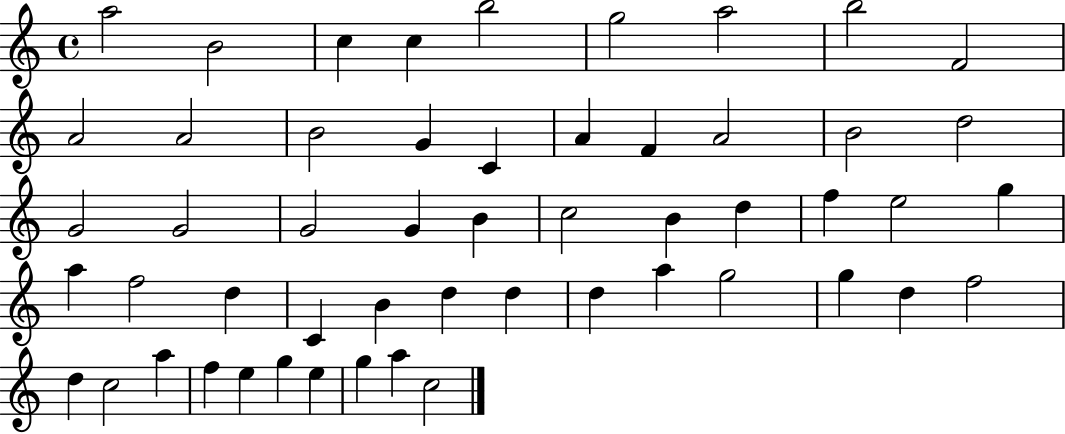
{
  \clef treble
  \time 4/4
  \defaultTimeSignature
  \key c \major
  a''2 b'2 | c''4 c''4 b''2 | g''2 a''2 | b''2 f'2 | \break a'2 a'2 | b'2 g'4 c'4 | a'4 f'4 a'2 | b'2 d''2 | \break g'2 g'2 | g'2 g'4 b'4 | c''2 b'4 d''4 | f''4 e''2 g''4 | \break a''4 f''2 d''4 | c'4 b'4 d''4 d''4 | d''4 a''4 g''2 | g''4 d''4 f''2 | \break d''4 c''2 a''4 | f''4 e''4 g''4 e''4 | g''4 a''4 c''2 | \bar "|."
}